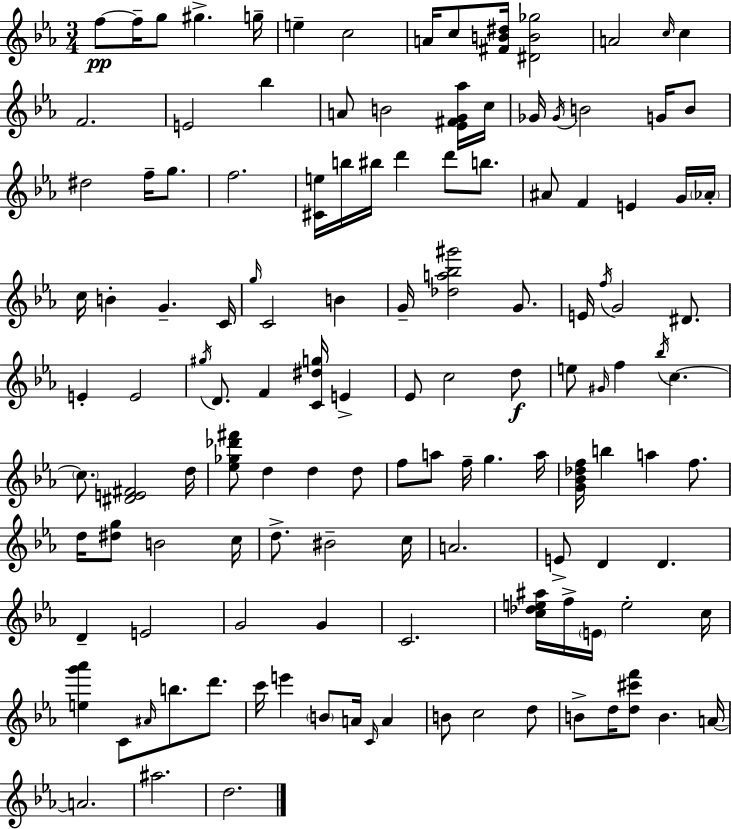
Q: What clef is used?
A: treble